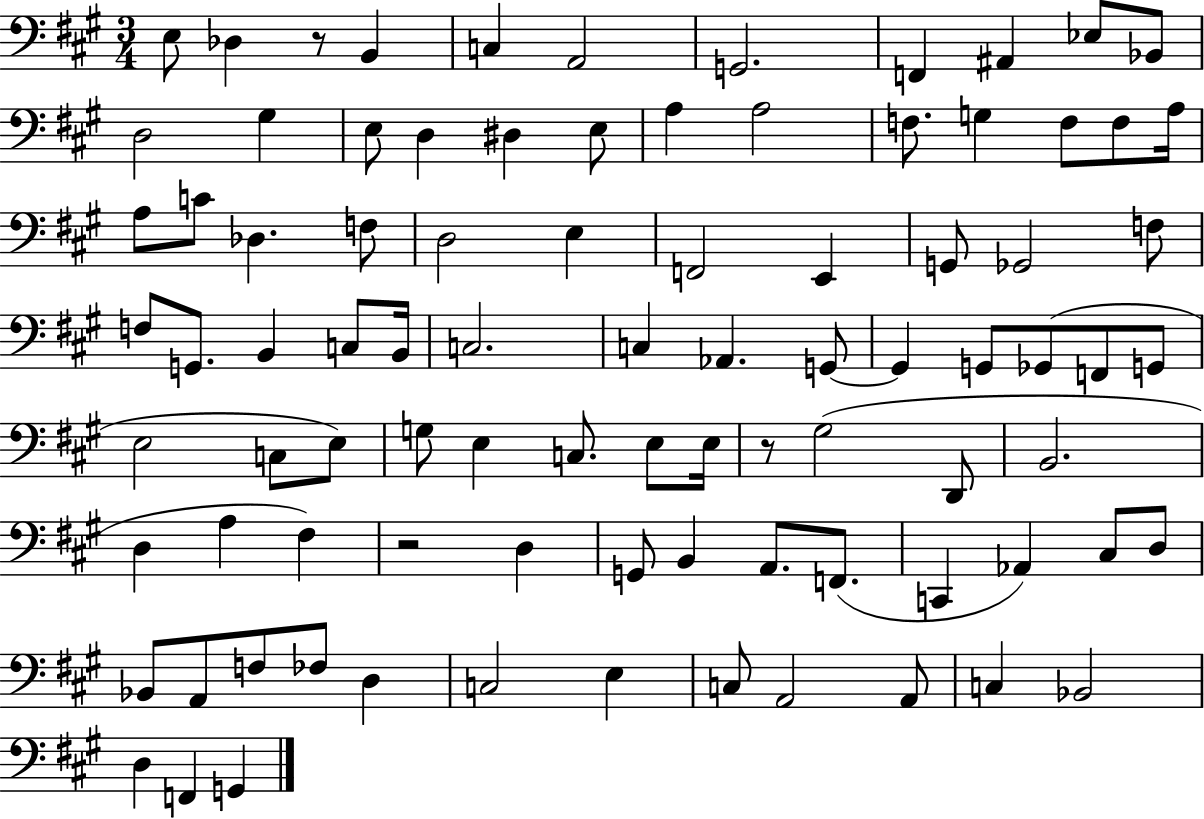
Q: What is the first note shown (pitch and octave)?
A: E3